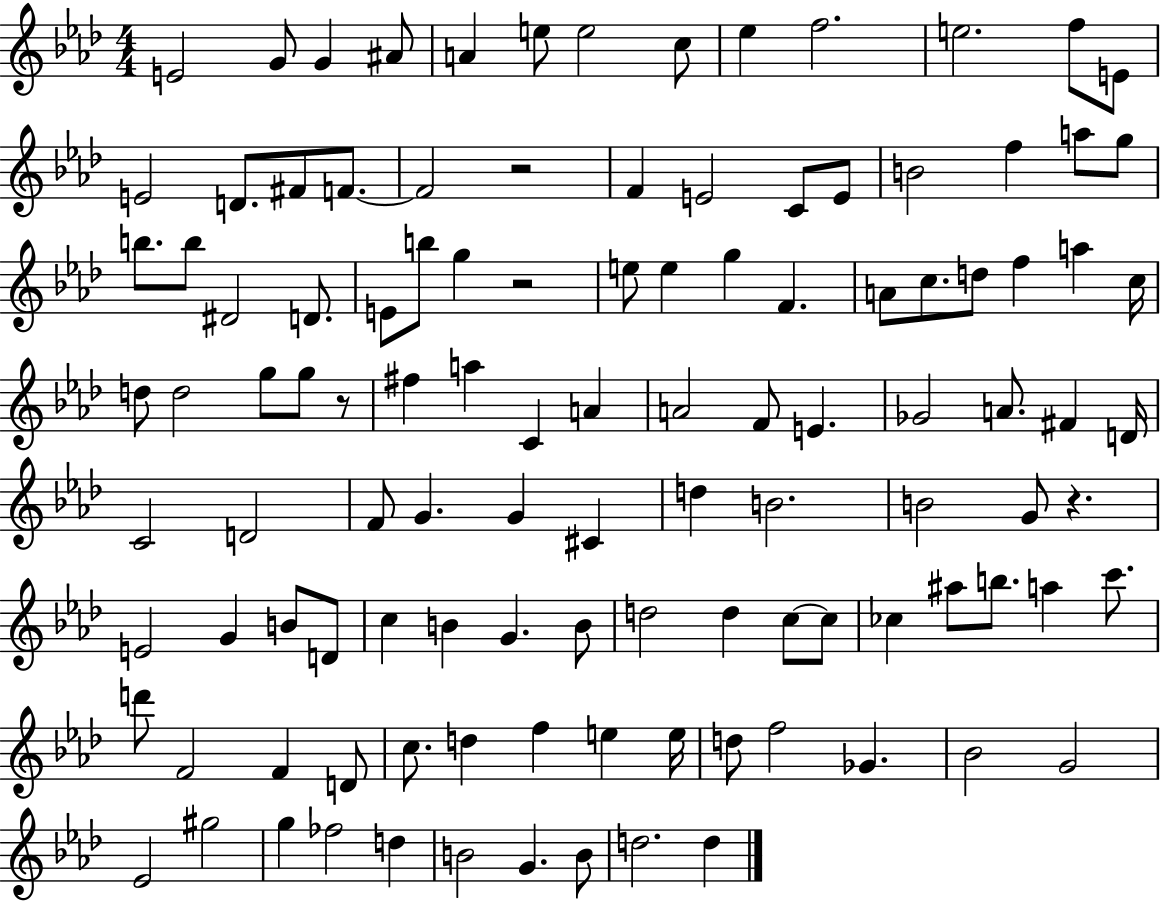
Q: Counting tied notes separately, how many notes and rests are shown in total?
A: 113